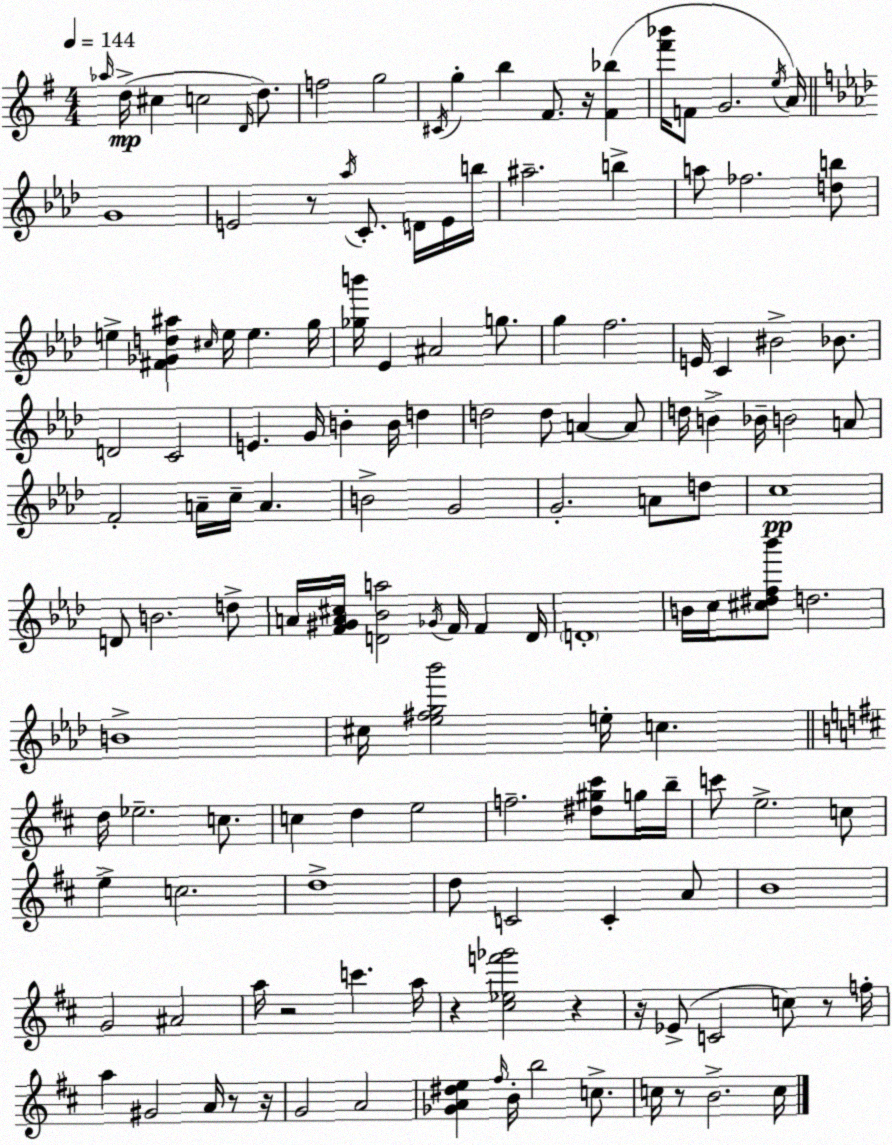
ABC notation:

X:1
T:
M:4/4
L:1/8
Q:1/4=144
K:Em
{_a/2} (!mp!!accent!d/2 ^c2 =c4 {D/2} d3/2) | =f4 g4 | {/^C/2} .g2 b2 F3/2 z/2 ([F_b]2 | [f'_b']/2 =F G6 {/e/2} A/2) ||
K:Ab
G8 | =E4 z {/a/2} .C3/2 =D/2 =E/2 =b/2 | !tenuto!^a6 !accent!=b2 | =a _f6 [=d=b] |
!accent!=e2 [^F_G=d^a]2 {^c/2} =e/2 =e3 =g/2 | [_g=b']/2 E2 ^A4 =g3/2 | g2 f6 | =E/2 C2 !accent!^B4 _B3/2 |
=D4 C4 | =E3 G/2 .=B2 =B/2 =d2 | =d4 =d =A2- =A | =d/2 !accent!=B2 !tenuto!_B/2 =B4 =A |
.F4 !tenuto!=A/2 !tenuto!c/2 =A3 | !accent!=B4 G4 | .G6 =A =d | !pp!c8 |
=D =B6 !accent!=d | =A/2 [F^G=A^c]/2 [=DB=a]4 {/_G/2} F/2 F2 =D/2 | .=D8 | =B/2 c/2 [^c^df_b'] =d6 |
!accent!=B8 | ^c/2 [e^fgb']4 .=e/2 =c3 ||
K:D
d/2 !tenuto!_e6 =c3/2 | =c2 d2 e4 | !tenuto!=f6 [^d^gc'] =g/2 !tenuto!b/2 | =c' !accent!e6 =c |
!accent!e2 =c6 | !accent!d8 | d =C4 .=C2 A | B8 |
G4 ^A4 | a/2 z4 =c'3 a/2 | z2 [c_e=f'_g']4 z2 | z/2 (!accent!_E =C4 =c) z .=f/2 |
a2 ^G4 A/2 z z/2 | G4 A4 | [_GA^de]2 {f/2} .B/2 b4 !accent!=c3/2 | =c/2 z !accent!B6 =c/2 |]